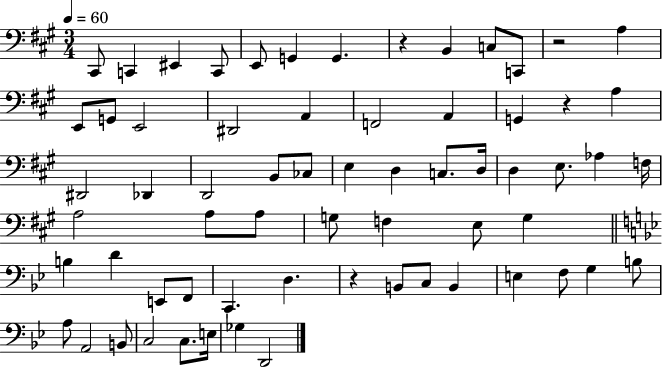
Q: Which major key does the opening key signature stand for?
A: A major